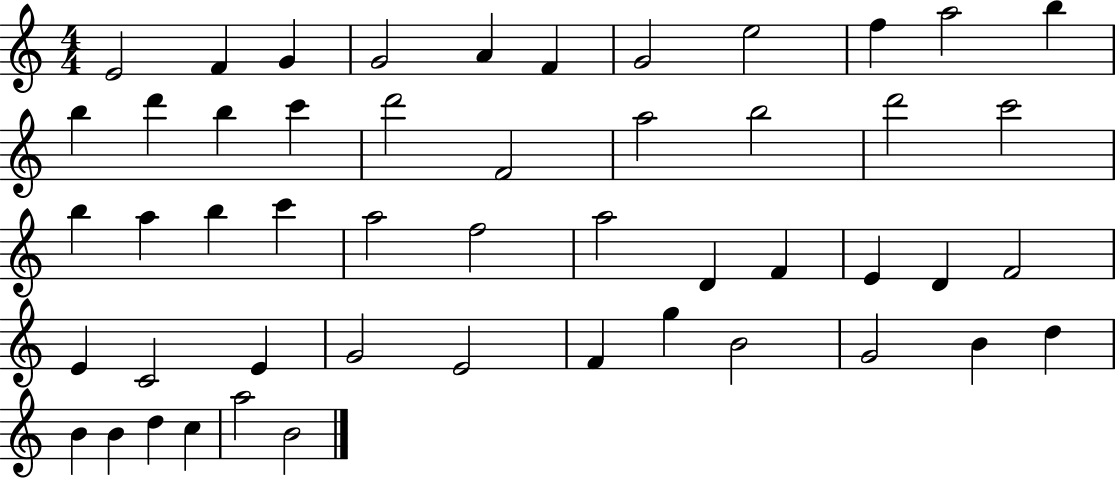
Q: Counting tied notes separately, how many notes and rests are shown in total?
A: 50